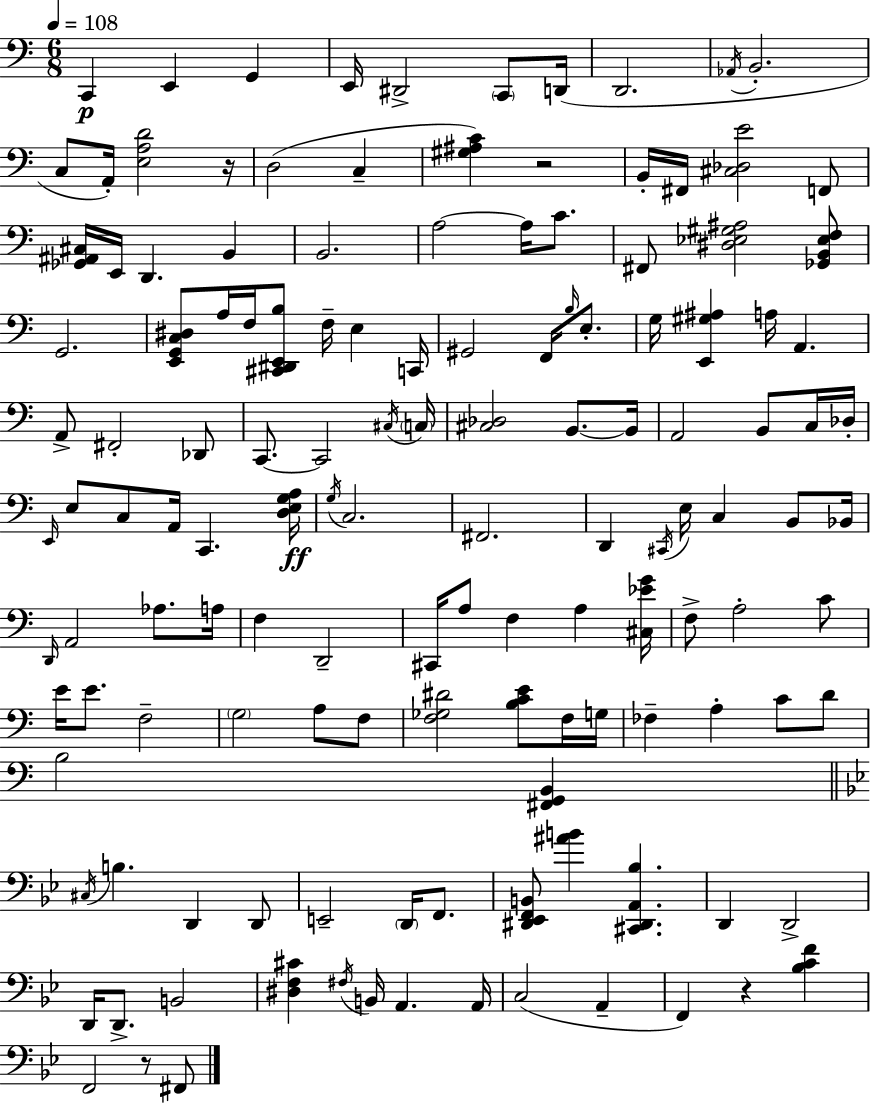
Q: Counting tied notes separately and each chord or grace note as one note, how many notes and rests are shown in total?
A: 136